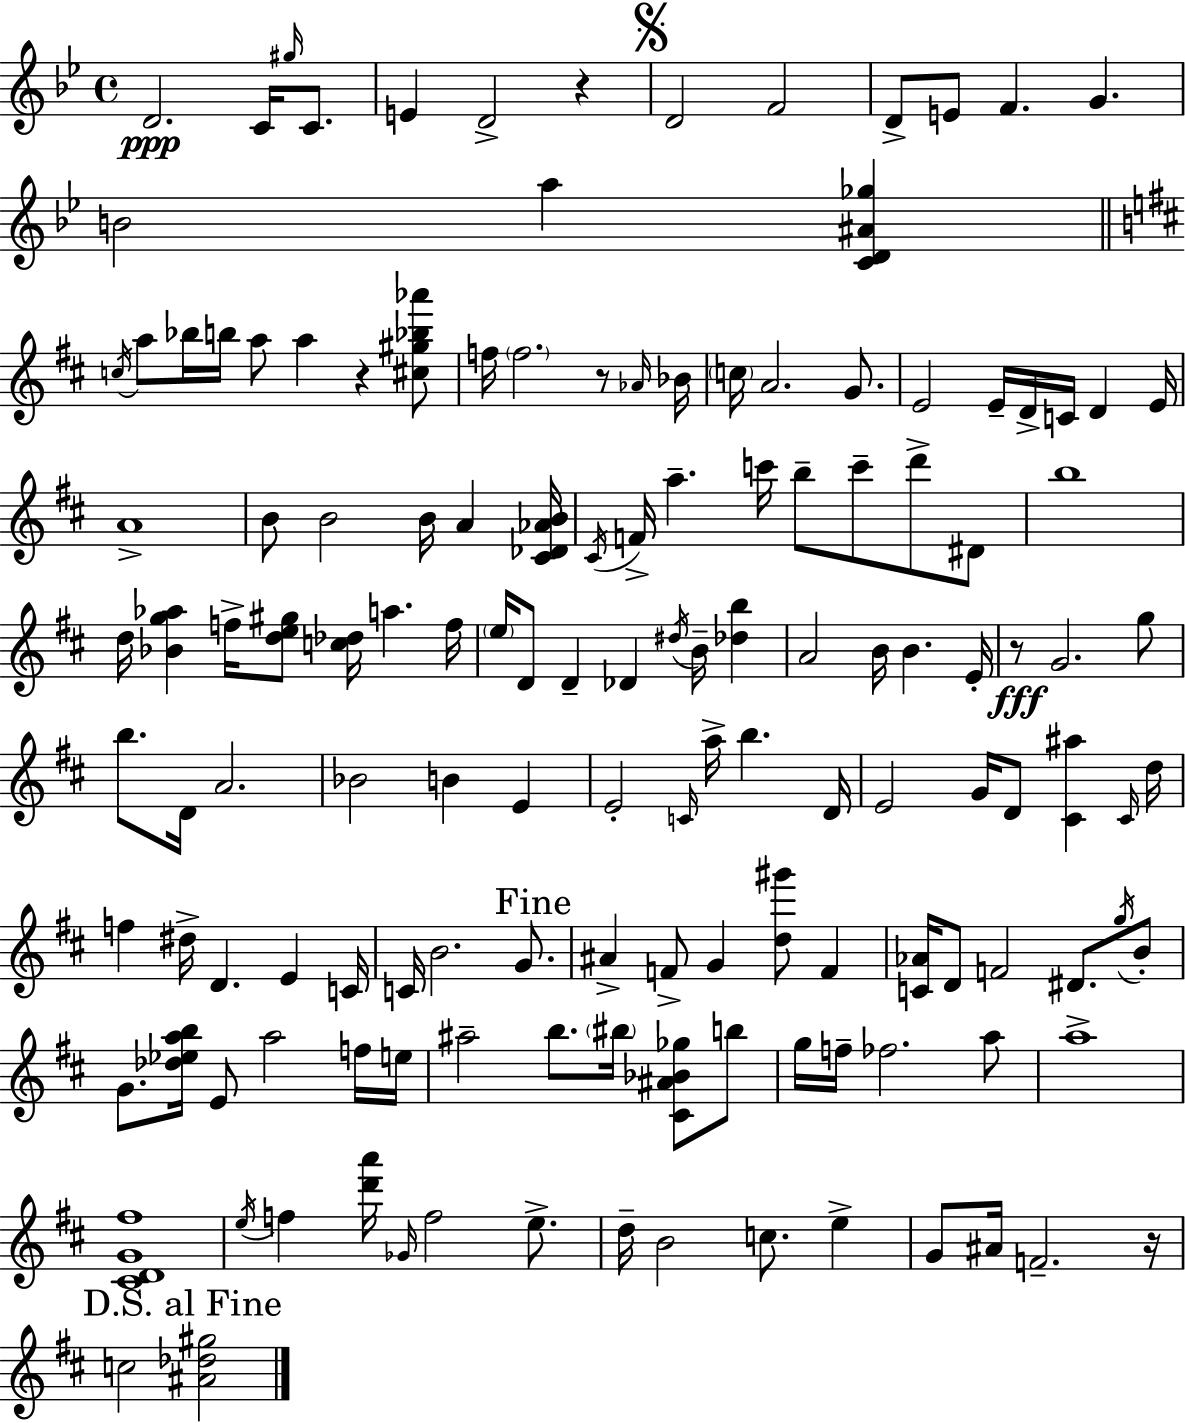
D4/h. C4/s {G#5/s} C4/e. E4/q D4/h R/q D4/h F4/h D4/e E4/e F4/q. G4/q. B4/h A5/q [C4,D4,A#4,Gb5]/q {C5/s} A5/e Bb5/s B5/s A5/e A5/q R/q [C#5,G#5,Bb5,Ab6]/e F5/s F5/h. R/e {Ab4/s} Bb4/s C5/s A4/h. G4/e. E4/h E4/s D4/s C4/s D4/q E4/s A4/w B4/e B4/h B4/s A4/q [C#4,Db4,Ab4,B4]/s {C#4/s} F4/s A5/q. C6/s B5/e C6/e D6/e D#4/e B5/w D5/s [Bb4,G5,Ab5]/q F5/s [D5,E5,G#5]/e [C5,Db5]/s A5/q. F5/s E5/s D4/e D4/q Db4/q {D#5/s} B4/s [Db5,B5]/q A4/h B4/s B4/q. E4/s R/e G4/h. G5/e B5/e. D4/s A4/h. Bb4/h B4/q E4/q E4/h {C4/s} A5/s B5/q. D4/s E4/h G4/s D4/e [C#4,A#5]/q {C#4/s} D5/s F5/q D#5/s D4/q. E4/q C4/s C4/s B4/h. G4/e. A#4/q F4/e G4/q [D5,G#6]/e F4/q [C4,Ab4]/s D4/e F4/h D#4/e. {G5/s} B4/e G4/e. [Db5,Eb5,A5,B5]/s E4/e A5/h F5/s E5/s A#5/h B5/e. B#5/s [C#4,A#4,Bb4,Gb5]/e B5/e G5/s F5/s Fb5/h. A5/e A5/w [C#4,D4,G4,F#5]/w {E5/s} F5/q [D6,A6]/s {Gb4/s} F5/h E5/e. D5/s B4/h C5/e. E5/q G4/e A#4/s F4/h. R/s C5/h [A#4,Db5,G#5]/h